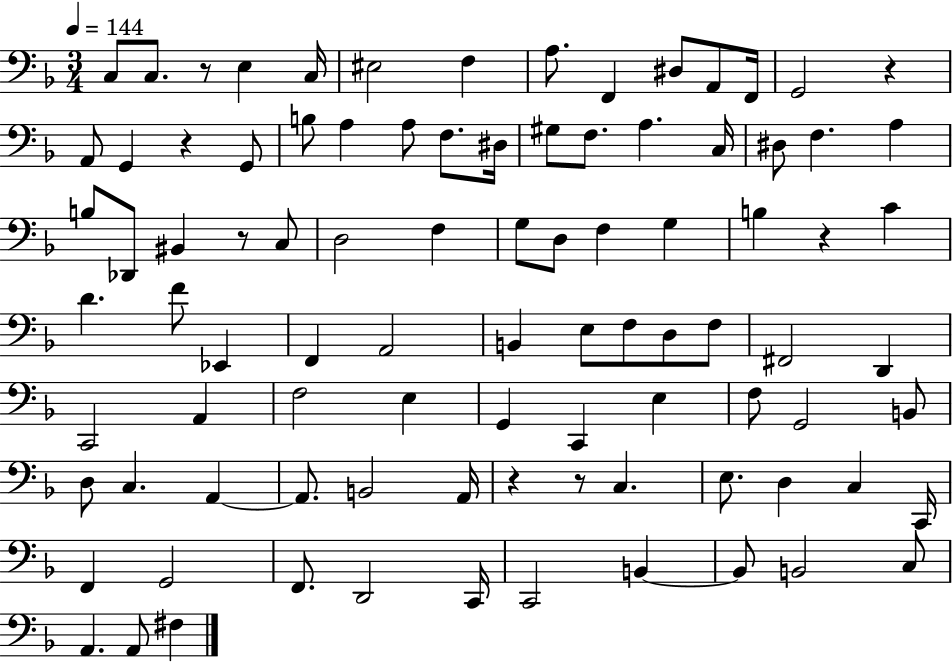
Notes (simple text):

C3/e C3/e. R/e E3/q C3/s E#3/h F3/q A3/e. F2/q D#3/e A2/e F2/s G2/h R/q A2/e G2/q R/q G2/e B3/e A3/q A3/e F3/e. D#3/s G#3/e F3/e. A3/q. C3/s D#3/e F3/q. A3/q B3/e Db2/e B#2/q R/e C3/e D3/h F3/q G3/e D3/e F3/q G3/q B3/q R/q C4/q D4/q. F4/e Eb2/q F2/q A2/h B2/q E3/e F3/e D3/e F3/e F#2/h D2/q C2/h A2/q F3/h E3/q G2/q C2/q E3/q F3/e G2/h B2/e D3/e C3/q. A2/q A2/e. B2/h A2/s R/q R/e C3/q. E3/e. D3/q C3/q C2/s F2/q G2/h F2/e. D2/h C2/s C2/h B2/q B2/e B2/h C3/e A2/q. A2/e F#3/q